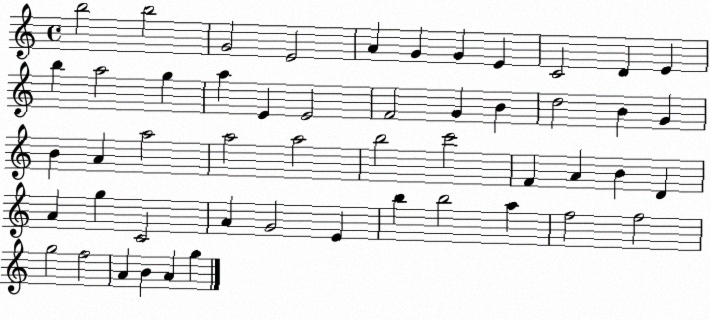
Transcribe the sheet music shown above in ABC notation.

X:1
T:
M:C
L:1/8
K:C
b4 b4 | G4 E4 | A2 G2 G2 E2 | C4 D2 E2 |
b2 a4 g2 | a2 E2 E4 | F4 G2 B2 | d4 B2 G2 |
B2 A2 a4 | a4 a4 | b4 c'4 | F2 A2 B2 D2 |
A2 g2 C4 | A2 G4 E2 | b2 b4 a2 | f4 f4 |
g4 f4 | A2 B2 A2 g2 |]